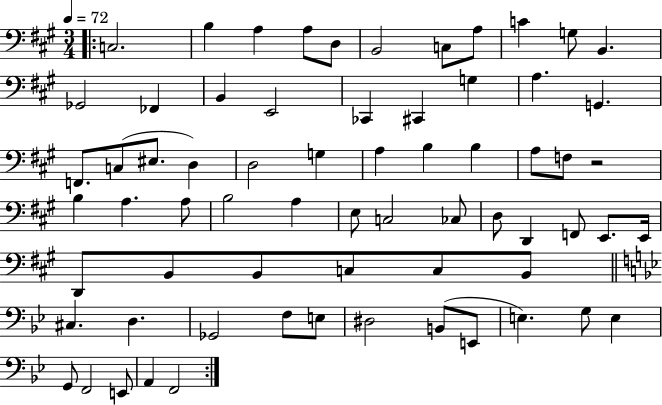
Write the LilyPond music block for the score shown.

{
  \clef bass
  \numericTimeSignature
  \time 3/4
  \key a \major
  \tempo 4 = 72
  \repeat volta 2 { \bar ".|:" c2. | b4 a4 a8 d8 | b,2 c8 a8 | c'4 g8 b,4. | \break ges,2 fes,4 | b,4 e,2 | ces,4 cis,4 g4 | a4. g,4. | \break f,8. c8( eis8. d4) | d2 g4 | a4 b4 b4 | a8 f8 r2 | \break b4 a4. a8 | b2 a4 | e8 c2 ces8 | d8 d,4 f,8 e,8. e,16 | \break d,8 b,8 b,8 c8 c8 b,8 | \bar "||" \break \key bes \major cis4. d4. | ges,2 f8 e8 | dis2 b,8( e,8 | e4.) g8 e4 | \break g,8 f,2 e,8 | a,4 f,2 | }
}